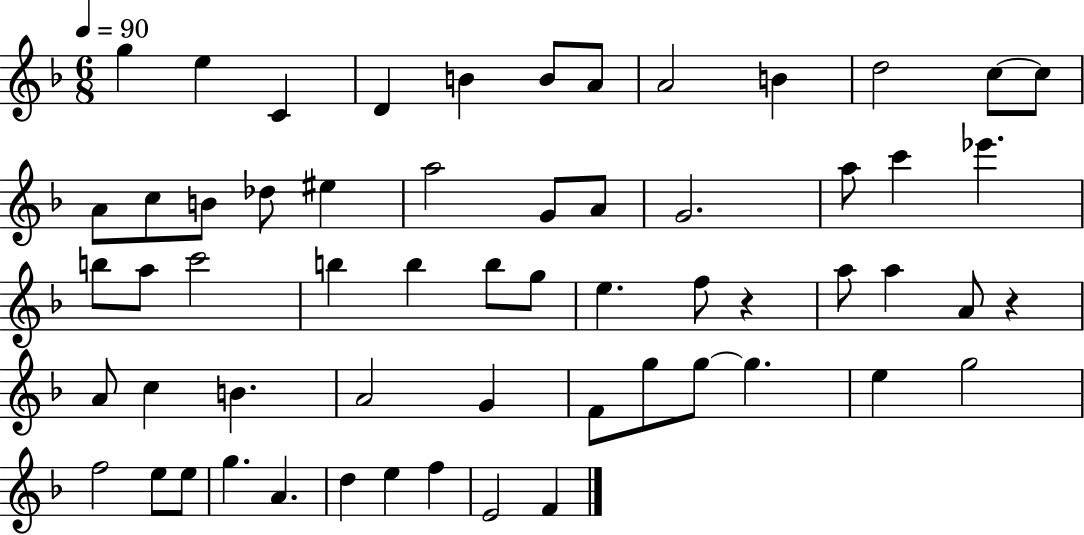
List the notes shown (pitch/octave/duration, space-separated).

G5/q E5/q C4/q D4/q B4/q B4/e A4/e A4/h B4/q D5/h C5/e C5/e A4/e C5/e B4/e Db5/e E#5/q A5/h G4/e A4/e G4/h. A5/e C6/q Eb6/q. B5/e A5/e C6/h B5/q B5/q B5/e G5/e E5/q. F5/e R/q A5/e A5/q A4/e R/q A4/e C5/q B4/q. A4/h G4/q F4/e G5/e G5/e G5/q. E5/q G5/h F5/h E5/e E5/e G5/q. A4/q. D5/q E5/q F5/q E4/h F4/q